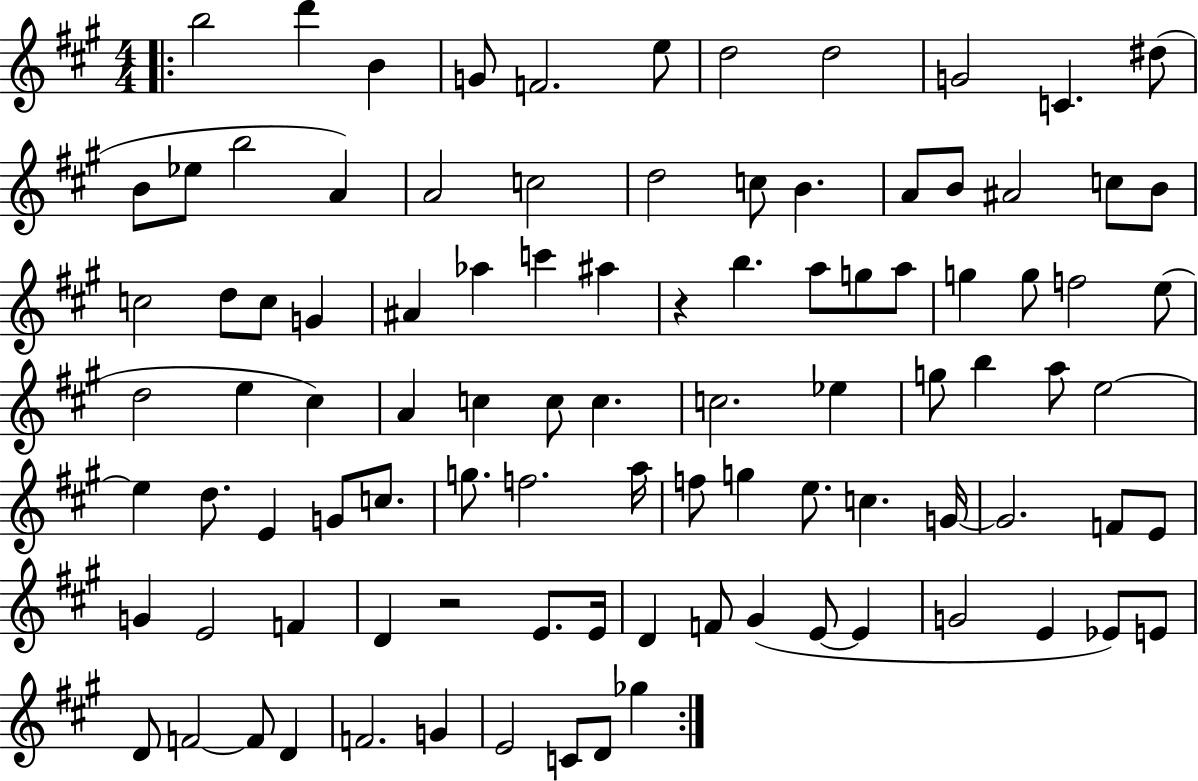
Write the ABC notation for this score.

X:1
T:
M:4/4
L:1/8
K:A
|: b4 d'2 B2 | =G =F6 e | d4 d4 | =G4 =C3 (^d |
B _e b4 A2) | A4 =c4 | d4 =c B3 | A B ^A4 =c B |
=c4 d =c =G2 | ^A2 _a2 =c'2 ^a2 | z2 b3 a =g a | =g2 =g =f4 (e |
d4 e2 c2) | A2 =c2 =c =c3 | =c6 _e2 | =g b2 a e4- |
e2 d3/2 E2 =G =c3/2 | =g3/2 =f6 a/2 | =f =g2 e3/2 =c3 =G/2- | =G6 =F E |
=G2 E4 =F2 | D2 z4 E3/2 E/2 | D2 =F (G2 E- E2 | =G4 E2 _E) =E |
D =F4- =F D2 | =F6 =G2 | E4 =C D _g2 :|